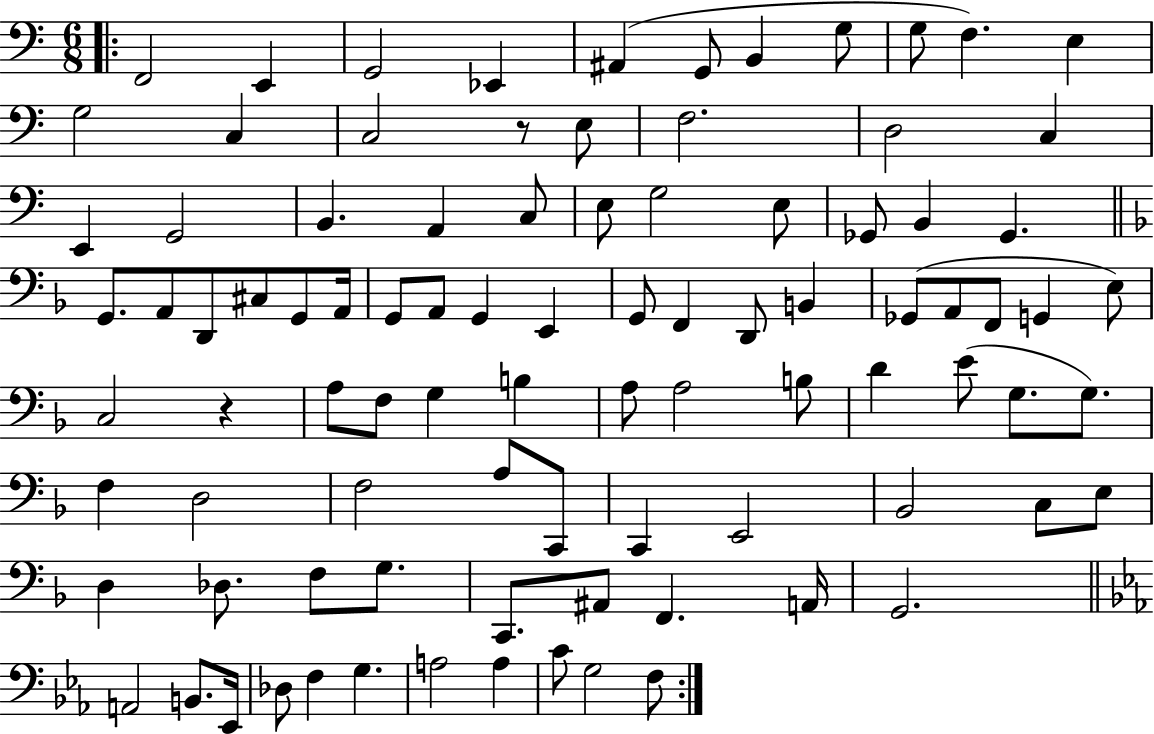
{
  \clef bass
  \numericTimeSignature
  \time 6/8
  \key c \major
  \repeat volta 2 { \bar ".|:" f,2 e,4 | g,2 ees,4 | ais,4( g,8 b,4 g8 | g8 f4.) e4 | \break g2 c4 | c2 r8 e8 | f2. | d2 c4 | \break e,4 g,2 | b,4. a,4 c8 | e8 g2 e8 | ges,8 b,4 ges,4. | \break \bar "||" \break \key d \minor g,8. a,8 d,8 cis8 g,8 a,16 | g,8 a,8 g,4 e,4 | g,8 f,4 d,8 b,4 | ges,8( a,8 f,8 g,4 e8) | \break c2 r4 | a8 f8 g4 b4 | a8 a2 b8 | d'4 e'8( g8. g8.) | \break f4 d2 | f2 a8 c,8 | c,4 e,2 | bes,2 c8 e8 | \break d4 des8. f8 g8. | c,8. ais,8 f,4. a,16 | g,2. | \bar "||" \break \key ees \major a,2 b,8. ees,16 | des8 f4 g4. | a2 a4 | c'8 g2 f8 | \break }
}